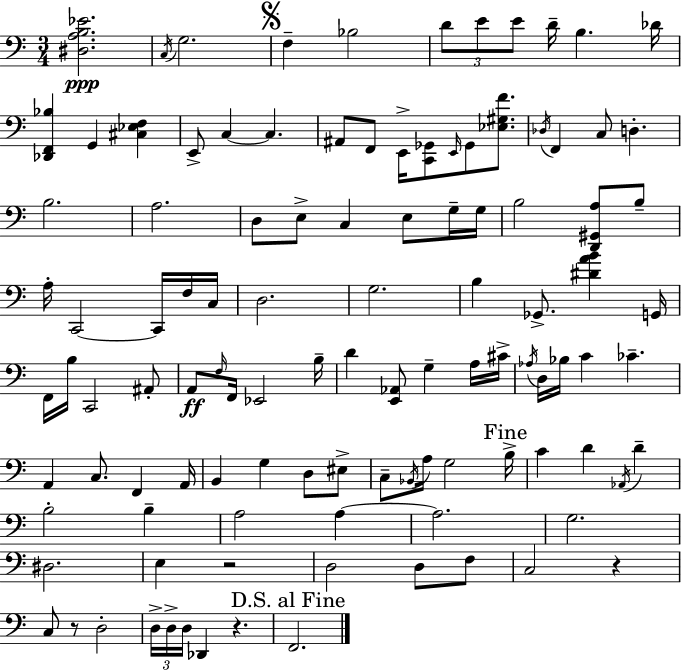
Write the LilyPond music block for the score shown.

{
  \clef bass
  \numericTimeSignature
  \time 3/4
  \key c \major
  <dis a b ees'>2.\ppp | \acciaccatura { c16 } g2. | \mark \markup { \musicglyph "scripts.segno" } f4-- bes2 | \tuplet 3/2 { d'8 e'8 e'8 } d'16-- b4. des'16 | \break <des, f, bes>4 g,4 <cis ees f>4 | e,8-> c4~ c4. | ais,8 f,8 e,16-> <c, ges,>8 \grace { e,16 } ges,8 <ees gis f'>8. | \acciaccatura { des16 } f,4 c8 d4.-. | \break b2. | a2. | d8 e8-> c4 e8 g16-- g16 | b2 <d, gis, a>8 b8-- | \break a16-. c,2~ c,16 f16 c16 | d2. | g2. | b4 ges,8.-> <dis' a' b'>4 g,16 | \break f,16 b16 c,2 ais,8-. | a,8\ff \grace { f16 } f,16 ees,2 b16-- | d'4 <e, aes,>8 g4-- a16 cis'16-> | \acciaccatura { aes16 } d16 bes16 c'4 ces'4.-- | \break a,4 c8. f,4 a,16 | b,4 g4 d8 eis8-> | c8-- \acciaccatura { bes,16 } a16 g2 b16-> | \once \override Score.RehearsalMark.break-visibility = #begin-of-line-invisible \once \override Score.RehearsalMark.self-alignment-X = #RIGHT \mark "Fine" c'4 d'4 \acciaccatura { aes,16 } d'4-- | \break b2-. b4-- | a2 a4~ | a2. | g2. | \break dis2. | e4 r2 | d2 d8 f8 | c2 r4 | \break c8 r8 d2-. | \tuplet 3/2 { d16-> d16-> d16 } des,4 r4. | f,2. | \once \override Score.RehearsalMark.break-visibility = #begin-of-line-invisible \once \override Score.RehearsalMark.self-alignment-X = #RIGHT \mark "D.S. al Fine" \bar "|."
}